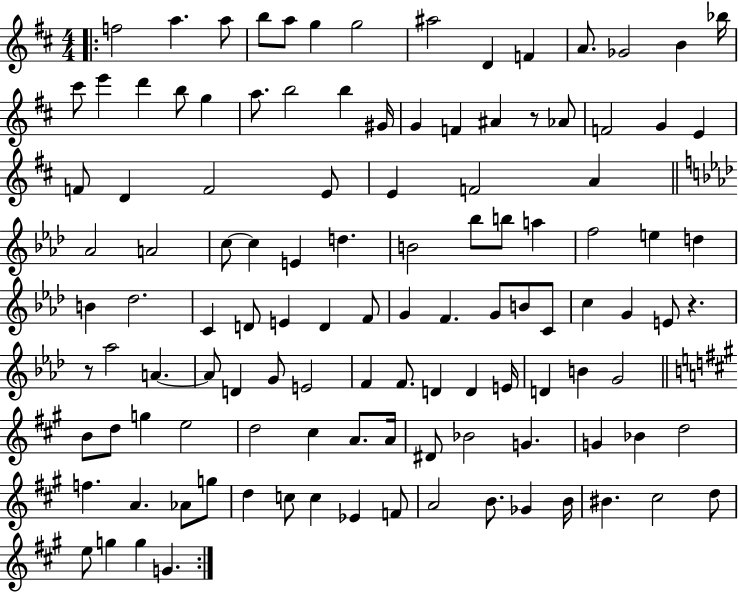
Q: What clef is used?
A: treble